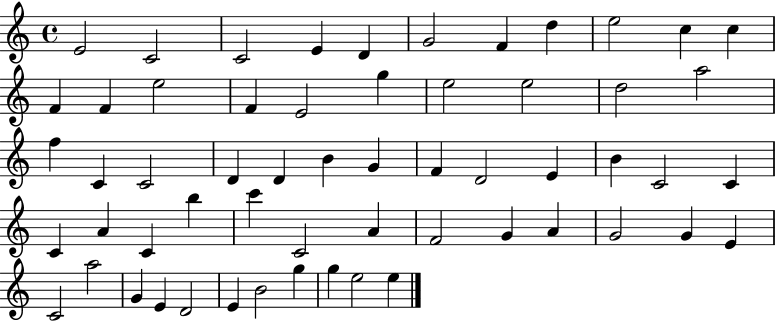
E4/h C4/h C4/h E4/q D4/q G4/h F4/q D5/q E5/h C5/q C5/q F4/q F4/q E5/h F4/q E4/h G5/q E5/h E5/h D5/h A5/h F5/q C4/q C4/h D4/q D4/q B4/q G4/q F4/q D4/h E4/q B4/q C4/h C4/q C4/q A4/q C4/q B5/q C6/q C4/h A4/q F4/h G4/q A4/q G4/h G4/q E4/q C4/h A5/h G4/q E4/q D4/h E4/q B4/h G5/q G5/q E5/h E5/q